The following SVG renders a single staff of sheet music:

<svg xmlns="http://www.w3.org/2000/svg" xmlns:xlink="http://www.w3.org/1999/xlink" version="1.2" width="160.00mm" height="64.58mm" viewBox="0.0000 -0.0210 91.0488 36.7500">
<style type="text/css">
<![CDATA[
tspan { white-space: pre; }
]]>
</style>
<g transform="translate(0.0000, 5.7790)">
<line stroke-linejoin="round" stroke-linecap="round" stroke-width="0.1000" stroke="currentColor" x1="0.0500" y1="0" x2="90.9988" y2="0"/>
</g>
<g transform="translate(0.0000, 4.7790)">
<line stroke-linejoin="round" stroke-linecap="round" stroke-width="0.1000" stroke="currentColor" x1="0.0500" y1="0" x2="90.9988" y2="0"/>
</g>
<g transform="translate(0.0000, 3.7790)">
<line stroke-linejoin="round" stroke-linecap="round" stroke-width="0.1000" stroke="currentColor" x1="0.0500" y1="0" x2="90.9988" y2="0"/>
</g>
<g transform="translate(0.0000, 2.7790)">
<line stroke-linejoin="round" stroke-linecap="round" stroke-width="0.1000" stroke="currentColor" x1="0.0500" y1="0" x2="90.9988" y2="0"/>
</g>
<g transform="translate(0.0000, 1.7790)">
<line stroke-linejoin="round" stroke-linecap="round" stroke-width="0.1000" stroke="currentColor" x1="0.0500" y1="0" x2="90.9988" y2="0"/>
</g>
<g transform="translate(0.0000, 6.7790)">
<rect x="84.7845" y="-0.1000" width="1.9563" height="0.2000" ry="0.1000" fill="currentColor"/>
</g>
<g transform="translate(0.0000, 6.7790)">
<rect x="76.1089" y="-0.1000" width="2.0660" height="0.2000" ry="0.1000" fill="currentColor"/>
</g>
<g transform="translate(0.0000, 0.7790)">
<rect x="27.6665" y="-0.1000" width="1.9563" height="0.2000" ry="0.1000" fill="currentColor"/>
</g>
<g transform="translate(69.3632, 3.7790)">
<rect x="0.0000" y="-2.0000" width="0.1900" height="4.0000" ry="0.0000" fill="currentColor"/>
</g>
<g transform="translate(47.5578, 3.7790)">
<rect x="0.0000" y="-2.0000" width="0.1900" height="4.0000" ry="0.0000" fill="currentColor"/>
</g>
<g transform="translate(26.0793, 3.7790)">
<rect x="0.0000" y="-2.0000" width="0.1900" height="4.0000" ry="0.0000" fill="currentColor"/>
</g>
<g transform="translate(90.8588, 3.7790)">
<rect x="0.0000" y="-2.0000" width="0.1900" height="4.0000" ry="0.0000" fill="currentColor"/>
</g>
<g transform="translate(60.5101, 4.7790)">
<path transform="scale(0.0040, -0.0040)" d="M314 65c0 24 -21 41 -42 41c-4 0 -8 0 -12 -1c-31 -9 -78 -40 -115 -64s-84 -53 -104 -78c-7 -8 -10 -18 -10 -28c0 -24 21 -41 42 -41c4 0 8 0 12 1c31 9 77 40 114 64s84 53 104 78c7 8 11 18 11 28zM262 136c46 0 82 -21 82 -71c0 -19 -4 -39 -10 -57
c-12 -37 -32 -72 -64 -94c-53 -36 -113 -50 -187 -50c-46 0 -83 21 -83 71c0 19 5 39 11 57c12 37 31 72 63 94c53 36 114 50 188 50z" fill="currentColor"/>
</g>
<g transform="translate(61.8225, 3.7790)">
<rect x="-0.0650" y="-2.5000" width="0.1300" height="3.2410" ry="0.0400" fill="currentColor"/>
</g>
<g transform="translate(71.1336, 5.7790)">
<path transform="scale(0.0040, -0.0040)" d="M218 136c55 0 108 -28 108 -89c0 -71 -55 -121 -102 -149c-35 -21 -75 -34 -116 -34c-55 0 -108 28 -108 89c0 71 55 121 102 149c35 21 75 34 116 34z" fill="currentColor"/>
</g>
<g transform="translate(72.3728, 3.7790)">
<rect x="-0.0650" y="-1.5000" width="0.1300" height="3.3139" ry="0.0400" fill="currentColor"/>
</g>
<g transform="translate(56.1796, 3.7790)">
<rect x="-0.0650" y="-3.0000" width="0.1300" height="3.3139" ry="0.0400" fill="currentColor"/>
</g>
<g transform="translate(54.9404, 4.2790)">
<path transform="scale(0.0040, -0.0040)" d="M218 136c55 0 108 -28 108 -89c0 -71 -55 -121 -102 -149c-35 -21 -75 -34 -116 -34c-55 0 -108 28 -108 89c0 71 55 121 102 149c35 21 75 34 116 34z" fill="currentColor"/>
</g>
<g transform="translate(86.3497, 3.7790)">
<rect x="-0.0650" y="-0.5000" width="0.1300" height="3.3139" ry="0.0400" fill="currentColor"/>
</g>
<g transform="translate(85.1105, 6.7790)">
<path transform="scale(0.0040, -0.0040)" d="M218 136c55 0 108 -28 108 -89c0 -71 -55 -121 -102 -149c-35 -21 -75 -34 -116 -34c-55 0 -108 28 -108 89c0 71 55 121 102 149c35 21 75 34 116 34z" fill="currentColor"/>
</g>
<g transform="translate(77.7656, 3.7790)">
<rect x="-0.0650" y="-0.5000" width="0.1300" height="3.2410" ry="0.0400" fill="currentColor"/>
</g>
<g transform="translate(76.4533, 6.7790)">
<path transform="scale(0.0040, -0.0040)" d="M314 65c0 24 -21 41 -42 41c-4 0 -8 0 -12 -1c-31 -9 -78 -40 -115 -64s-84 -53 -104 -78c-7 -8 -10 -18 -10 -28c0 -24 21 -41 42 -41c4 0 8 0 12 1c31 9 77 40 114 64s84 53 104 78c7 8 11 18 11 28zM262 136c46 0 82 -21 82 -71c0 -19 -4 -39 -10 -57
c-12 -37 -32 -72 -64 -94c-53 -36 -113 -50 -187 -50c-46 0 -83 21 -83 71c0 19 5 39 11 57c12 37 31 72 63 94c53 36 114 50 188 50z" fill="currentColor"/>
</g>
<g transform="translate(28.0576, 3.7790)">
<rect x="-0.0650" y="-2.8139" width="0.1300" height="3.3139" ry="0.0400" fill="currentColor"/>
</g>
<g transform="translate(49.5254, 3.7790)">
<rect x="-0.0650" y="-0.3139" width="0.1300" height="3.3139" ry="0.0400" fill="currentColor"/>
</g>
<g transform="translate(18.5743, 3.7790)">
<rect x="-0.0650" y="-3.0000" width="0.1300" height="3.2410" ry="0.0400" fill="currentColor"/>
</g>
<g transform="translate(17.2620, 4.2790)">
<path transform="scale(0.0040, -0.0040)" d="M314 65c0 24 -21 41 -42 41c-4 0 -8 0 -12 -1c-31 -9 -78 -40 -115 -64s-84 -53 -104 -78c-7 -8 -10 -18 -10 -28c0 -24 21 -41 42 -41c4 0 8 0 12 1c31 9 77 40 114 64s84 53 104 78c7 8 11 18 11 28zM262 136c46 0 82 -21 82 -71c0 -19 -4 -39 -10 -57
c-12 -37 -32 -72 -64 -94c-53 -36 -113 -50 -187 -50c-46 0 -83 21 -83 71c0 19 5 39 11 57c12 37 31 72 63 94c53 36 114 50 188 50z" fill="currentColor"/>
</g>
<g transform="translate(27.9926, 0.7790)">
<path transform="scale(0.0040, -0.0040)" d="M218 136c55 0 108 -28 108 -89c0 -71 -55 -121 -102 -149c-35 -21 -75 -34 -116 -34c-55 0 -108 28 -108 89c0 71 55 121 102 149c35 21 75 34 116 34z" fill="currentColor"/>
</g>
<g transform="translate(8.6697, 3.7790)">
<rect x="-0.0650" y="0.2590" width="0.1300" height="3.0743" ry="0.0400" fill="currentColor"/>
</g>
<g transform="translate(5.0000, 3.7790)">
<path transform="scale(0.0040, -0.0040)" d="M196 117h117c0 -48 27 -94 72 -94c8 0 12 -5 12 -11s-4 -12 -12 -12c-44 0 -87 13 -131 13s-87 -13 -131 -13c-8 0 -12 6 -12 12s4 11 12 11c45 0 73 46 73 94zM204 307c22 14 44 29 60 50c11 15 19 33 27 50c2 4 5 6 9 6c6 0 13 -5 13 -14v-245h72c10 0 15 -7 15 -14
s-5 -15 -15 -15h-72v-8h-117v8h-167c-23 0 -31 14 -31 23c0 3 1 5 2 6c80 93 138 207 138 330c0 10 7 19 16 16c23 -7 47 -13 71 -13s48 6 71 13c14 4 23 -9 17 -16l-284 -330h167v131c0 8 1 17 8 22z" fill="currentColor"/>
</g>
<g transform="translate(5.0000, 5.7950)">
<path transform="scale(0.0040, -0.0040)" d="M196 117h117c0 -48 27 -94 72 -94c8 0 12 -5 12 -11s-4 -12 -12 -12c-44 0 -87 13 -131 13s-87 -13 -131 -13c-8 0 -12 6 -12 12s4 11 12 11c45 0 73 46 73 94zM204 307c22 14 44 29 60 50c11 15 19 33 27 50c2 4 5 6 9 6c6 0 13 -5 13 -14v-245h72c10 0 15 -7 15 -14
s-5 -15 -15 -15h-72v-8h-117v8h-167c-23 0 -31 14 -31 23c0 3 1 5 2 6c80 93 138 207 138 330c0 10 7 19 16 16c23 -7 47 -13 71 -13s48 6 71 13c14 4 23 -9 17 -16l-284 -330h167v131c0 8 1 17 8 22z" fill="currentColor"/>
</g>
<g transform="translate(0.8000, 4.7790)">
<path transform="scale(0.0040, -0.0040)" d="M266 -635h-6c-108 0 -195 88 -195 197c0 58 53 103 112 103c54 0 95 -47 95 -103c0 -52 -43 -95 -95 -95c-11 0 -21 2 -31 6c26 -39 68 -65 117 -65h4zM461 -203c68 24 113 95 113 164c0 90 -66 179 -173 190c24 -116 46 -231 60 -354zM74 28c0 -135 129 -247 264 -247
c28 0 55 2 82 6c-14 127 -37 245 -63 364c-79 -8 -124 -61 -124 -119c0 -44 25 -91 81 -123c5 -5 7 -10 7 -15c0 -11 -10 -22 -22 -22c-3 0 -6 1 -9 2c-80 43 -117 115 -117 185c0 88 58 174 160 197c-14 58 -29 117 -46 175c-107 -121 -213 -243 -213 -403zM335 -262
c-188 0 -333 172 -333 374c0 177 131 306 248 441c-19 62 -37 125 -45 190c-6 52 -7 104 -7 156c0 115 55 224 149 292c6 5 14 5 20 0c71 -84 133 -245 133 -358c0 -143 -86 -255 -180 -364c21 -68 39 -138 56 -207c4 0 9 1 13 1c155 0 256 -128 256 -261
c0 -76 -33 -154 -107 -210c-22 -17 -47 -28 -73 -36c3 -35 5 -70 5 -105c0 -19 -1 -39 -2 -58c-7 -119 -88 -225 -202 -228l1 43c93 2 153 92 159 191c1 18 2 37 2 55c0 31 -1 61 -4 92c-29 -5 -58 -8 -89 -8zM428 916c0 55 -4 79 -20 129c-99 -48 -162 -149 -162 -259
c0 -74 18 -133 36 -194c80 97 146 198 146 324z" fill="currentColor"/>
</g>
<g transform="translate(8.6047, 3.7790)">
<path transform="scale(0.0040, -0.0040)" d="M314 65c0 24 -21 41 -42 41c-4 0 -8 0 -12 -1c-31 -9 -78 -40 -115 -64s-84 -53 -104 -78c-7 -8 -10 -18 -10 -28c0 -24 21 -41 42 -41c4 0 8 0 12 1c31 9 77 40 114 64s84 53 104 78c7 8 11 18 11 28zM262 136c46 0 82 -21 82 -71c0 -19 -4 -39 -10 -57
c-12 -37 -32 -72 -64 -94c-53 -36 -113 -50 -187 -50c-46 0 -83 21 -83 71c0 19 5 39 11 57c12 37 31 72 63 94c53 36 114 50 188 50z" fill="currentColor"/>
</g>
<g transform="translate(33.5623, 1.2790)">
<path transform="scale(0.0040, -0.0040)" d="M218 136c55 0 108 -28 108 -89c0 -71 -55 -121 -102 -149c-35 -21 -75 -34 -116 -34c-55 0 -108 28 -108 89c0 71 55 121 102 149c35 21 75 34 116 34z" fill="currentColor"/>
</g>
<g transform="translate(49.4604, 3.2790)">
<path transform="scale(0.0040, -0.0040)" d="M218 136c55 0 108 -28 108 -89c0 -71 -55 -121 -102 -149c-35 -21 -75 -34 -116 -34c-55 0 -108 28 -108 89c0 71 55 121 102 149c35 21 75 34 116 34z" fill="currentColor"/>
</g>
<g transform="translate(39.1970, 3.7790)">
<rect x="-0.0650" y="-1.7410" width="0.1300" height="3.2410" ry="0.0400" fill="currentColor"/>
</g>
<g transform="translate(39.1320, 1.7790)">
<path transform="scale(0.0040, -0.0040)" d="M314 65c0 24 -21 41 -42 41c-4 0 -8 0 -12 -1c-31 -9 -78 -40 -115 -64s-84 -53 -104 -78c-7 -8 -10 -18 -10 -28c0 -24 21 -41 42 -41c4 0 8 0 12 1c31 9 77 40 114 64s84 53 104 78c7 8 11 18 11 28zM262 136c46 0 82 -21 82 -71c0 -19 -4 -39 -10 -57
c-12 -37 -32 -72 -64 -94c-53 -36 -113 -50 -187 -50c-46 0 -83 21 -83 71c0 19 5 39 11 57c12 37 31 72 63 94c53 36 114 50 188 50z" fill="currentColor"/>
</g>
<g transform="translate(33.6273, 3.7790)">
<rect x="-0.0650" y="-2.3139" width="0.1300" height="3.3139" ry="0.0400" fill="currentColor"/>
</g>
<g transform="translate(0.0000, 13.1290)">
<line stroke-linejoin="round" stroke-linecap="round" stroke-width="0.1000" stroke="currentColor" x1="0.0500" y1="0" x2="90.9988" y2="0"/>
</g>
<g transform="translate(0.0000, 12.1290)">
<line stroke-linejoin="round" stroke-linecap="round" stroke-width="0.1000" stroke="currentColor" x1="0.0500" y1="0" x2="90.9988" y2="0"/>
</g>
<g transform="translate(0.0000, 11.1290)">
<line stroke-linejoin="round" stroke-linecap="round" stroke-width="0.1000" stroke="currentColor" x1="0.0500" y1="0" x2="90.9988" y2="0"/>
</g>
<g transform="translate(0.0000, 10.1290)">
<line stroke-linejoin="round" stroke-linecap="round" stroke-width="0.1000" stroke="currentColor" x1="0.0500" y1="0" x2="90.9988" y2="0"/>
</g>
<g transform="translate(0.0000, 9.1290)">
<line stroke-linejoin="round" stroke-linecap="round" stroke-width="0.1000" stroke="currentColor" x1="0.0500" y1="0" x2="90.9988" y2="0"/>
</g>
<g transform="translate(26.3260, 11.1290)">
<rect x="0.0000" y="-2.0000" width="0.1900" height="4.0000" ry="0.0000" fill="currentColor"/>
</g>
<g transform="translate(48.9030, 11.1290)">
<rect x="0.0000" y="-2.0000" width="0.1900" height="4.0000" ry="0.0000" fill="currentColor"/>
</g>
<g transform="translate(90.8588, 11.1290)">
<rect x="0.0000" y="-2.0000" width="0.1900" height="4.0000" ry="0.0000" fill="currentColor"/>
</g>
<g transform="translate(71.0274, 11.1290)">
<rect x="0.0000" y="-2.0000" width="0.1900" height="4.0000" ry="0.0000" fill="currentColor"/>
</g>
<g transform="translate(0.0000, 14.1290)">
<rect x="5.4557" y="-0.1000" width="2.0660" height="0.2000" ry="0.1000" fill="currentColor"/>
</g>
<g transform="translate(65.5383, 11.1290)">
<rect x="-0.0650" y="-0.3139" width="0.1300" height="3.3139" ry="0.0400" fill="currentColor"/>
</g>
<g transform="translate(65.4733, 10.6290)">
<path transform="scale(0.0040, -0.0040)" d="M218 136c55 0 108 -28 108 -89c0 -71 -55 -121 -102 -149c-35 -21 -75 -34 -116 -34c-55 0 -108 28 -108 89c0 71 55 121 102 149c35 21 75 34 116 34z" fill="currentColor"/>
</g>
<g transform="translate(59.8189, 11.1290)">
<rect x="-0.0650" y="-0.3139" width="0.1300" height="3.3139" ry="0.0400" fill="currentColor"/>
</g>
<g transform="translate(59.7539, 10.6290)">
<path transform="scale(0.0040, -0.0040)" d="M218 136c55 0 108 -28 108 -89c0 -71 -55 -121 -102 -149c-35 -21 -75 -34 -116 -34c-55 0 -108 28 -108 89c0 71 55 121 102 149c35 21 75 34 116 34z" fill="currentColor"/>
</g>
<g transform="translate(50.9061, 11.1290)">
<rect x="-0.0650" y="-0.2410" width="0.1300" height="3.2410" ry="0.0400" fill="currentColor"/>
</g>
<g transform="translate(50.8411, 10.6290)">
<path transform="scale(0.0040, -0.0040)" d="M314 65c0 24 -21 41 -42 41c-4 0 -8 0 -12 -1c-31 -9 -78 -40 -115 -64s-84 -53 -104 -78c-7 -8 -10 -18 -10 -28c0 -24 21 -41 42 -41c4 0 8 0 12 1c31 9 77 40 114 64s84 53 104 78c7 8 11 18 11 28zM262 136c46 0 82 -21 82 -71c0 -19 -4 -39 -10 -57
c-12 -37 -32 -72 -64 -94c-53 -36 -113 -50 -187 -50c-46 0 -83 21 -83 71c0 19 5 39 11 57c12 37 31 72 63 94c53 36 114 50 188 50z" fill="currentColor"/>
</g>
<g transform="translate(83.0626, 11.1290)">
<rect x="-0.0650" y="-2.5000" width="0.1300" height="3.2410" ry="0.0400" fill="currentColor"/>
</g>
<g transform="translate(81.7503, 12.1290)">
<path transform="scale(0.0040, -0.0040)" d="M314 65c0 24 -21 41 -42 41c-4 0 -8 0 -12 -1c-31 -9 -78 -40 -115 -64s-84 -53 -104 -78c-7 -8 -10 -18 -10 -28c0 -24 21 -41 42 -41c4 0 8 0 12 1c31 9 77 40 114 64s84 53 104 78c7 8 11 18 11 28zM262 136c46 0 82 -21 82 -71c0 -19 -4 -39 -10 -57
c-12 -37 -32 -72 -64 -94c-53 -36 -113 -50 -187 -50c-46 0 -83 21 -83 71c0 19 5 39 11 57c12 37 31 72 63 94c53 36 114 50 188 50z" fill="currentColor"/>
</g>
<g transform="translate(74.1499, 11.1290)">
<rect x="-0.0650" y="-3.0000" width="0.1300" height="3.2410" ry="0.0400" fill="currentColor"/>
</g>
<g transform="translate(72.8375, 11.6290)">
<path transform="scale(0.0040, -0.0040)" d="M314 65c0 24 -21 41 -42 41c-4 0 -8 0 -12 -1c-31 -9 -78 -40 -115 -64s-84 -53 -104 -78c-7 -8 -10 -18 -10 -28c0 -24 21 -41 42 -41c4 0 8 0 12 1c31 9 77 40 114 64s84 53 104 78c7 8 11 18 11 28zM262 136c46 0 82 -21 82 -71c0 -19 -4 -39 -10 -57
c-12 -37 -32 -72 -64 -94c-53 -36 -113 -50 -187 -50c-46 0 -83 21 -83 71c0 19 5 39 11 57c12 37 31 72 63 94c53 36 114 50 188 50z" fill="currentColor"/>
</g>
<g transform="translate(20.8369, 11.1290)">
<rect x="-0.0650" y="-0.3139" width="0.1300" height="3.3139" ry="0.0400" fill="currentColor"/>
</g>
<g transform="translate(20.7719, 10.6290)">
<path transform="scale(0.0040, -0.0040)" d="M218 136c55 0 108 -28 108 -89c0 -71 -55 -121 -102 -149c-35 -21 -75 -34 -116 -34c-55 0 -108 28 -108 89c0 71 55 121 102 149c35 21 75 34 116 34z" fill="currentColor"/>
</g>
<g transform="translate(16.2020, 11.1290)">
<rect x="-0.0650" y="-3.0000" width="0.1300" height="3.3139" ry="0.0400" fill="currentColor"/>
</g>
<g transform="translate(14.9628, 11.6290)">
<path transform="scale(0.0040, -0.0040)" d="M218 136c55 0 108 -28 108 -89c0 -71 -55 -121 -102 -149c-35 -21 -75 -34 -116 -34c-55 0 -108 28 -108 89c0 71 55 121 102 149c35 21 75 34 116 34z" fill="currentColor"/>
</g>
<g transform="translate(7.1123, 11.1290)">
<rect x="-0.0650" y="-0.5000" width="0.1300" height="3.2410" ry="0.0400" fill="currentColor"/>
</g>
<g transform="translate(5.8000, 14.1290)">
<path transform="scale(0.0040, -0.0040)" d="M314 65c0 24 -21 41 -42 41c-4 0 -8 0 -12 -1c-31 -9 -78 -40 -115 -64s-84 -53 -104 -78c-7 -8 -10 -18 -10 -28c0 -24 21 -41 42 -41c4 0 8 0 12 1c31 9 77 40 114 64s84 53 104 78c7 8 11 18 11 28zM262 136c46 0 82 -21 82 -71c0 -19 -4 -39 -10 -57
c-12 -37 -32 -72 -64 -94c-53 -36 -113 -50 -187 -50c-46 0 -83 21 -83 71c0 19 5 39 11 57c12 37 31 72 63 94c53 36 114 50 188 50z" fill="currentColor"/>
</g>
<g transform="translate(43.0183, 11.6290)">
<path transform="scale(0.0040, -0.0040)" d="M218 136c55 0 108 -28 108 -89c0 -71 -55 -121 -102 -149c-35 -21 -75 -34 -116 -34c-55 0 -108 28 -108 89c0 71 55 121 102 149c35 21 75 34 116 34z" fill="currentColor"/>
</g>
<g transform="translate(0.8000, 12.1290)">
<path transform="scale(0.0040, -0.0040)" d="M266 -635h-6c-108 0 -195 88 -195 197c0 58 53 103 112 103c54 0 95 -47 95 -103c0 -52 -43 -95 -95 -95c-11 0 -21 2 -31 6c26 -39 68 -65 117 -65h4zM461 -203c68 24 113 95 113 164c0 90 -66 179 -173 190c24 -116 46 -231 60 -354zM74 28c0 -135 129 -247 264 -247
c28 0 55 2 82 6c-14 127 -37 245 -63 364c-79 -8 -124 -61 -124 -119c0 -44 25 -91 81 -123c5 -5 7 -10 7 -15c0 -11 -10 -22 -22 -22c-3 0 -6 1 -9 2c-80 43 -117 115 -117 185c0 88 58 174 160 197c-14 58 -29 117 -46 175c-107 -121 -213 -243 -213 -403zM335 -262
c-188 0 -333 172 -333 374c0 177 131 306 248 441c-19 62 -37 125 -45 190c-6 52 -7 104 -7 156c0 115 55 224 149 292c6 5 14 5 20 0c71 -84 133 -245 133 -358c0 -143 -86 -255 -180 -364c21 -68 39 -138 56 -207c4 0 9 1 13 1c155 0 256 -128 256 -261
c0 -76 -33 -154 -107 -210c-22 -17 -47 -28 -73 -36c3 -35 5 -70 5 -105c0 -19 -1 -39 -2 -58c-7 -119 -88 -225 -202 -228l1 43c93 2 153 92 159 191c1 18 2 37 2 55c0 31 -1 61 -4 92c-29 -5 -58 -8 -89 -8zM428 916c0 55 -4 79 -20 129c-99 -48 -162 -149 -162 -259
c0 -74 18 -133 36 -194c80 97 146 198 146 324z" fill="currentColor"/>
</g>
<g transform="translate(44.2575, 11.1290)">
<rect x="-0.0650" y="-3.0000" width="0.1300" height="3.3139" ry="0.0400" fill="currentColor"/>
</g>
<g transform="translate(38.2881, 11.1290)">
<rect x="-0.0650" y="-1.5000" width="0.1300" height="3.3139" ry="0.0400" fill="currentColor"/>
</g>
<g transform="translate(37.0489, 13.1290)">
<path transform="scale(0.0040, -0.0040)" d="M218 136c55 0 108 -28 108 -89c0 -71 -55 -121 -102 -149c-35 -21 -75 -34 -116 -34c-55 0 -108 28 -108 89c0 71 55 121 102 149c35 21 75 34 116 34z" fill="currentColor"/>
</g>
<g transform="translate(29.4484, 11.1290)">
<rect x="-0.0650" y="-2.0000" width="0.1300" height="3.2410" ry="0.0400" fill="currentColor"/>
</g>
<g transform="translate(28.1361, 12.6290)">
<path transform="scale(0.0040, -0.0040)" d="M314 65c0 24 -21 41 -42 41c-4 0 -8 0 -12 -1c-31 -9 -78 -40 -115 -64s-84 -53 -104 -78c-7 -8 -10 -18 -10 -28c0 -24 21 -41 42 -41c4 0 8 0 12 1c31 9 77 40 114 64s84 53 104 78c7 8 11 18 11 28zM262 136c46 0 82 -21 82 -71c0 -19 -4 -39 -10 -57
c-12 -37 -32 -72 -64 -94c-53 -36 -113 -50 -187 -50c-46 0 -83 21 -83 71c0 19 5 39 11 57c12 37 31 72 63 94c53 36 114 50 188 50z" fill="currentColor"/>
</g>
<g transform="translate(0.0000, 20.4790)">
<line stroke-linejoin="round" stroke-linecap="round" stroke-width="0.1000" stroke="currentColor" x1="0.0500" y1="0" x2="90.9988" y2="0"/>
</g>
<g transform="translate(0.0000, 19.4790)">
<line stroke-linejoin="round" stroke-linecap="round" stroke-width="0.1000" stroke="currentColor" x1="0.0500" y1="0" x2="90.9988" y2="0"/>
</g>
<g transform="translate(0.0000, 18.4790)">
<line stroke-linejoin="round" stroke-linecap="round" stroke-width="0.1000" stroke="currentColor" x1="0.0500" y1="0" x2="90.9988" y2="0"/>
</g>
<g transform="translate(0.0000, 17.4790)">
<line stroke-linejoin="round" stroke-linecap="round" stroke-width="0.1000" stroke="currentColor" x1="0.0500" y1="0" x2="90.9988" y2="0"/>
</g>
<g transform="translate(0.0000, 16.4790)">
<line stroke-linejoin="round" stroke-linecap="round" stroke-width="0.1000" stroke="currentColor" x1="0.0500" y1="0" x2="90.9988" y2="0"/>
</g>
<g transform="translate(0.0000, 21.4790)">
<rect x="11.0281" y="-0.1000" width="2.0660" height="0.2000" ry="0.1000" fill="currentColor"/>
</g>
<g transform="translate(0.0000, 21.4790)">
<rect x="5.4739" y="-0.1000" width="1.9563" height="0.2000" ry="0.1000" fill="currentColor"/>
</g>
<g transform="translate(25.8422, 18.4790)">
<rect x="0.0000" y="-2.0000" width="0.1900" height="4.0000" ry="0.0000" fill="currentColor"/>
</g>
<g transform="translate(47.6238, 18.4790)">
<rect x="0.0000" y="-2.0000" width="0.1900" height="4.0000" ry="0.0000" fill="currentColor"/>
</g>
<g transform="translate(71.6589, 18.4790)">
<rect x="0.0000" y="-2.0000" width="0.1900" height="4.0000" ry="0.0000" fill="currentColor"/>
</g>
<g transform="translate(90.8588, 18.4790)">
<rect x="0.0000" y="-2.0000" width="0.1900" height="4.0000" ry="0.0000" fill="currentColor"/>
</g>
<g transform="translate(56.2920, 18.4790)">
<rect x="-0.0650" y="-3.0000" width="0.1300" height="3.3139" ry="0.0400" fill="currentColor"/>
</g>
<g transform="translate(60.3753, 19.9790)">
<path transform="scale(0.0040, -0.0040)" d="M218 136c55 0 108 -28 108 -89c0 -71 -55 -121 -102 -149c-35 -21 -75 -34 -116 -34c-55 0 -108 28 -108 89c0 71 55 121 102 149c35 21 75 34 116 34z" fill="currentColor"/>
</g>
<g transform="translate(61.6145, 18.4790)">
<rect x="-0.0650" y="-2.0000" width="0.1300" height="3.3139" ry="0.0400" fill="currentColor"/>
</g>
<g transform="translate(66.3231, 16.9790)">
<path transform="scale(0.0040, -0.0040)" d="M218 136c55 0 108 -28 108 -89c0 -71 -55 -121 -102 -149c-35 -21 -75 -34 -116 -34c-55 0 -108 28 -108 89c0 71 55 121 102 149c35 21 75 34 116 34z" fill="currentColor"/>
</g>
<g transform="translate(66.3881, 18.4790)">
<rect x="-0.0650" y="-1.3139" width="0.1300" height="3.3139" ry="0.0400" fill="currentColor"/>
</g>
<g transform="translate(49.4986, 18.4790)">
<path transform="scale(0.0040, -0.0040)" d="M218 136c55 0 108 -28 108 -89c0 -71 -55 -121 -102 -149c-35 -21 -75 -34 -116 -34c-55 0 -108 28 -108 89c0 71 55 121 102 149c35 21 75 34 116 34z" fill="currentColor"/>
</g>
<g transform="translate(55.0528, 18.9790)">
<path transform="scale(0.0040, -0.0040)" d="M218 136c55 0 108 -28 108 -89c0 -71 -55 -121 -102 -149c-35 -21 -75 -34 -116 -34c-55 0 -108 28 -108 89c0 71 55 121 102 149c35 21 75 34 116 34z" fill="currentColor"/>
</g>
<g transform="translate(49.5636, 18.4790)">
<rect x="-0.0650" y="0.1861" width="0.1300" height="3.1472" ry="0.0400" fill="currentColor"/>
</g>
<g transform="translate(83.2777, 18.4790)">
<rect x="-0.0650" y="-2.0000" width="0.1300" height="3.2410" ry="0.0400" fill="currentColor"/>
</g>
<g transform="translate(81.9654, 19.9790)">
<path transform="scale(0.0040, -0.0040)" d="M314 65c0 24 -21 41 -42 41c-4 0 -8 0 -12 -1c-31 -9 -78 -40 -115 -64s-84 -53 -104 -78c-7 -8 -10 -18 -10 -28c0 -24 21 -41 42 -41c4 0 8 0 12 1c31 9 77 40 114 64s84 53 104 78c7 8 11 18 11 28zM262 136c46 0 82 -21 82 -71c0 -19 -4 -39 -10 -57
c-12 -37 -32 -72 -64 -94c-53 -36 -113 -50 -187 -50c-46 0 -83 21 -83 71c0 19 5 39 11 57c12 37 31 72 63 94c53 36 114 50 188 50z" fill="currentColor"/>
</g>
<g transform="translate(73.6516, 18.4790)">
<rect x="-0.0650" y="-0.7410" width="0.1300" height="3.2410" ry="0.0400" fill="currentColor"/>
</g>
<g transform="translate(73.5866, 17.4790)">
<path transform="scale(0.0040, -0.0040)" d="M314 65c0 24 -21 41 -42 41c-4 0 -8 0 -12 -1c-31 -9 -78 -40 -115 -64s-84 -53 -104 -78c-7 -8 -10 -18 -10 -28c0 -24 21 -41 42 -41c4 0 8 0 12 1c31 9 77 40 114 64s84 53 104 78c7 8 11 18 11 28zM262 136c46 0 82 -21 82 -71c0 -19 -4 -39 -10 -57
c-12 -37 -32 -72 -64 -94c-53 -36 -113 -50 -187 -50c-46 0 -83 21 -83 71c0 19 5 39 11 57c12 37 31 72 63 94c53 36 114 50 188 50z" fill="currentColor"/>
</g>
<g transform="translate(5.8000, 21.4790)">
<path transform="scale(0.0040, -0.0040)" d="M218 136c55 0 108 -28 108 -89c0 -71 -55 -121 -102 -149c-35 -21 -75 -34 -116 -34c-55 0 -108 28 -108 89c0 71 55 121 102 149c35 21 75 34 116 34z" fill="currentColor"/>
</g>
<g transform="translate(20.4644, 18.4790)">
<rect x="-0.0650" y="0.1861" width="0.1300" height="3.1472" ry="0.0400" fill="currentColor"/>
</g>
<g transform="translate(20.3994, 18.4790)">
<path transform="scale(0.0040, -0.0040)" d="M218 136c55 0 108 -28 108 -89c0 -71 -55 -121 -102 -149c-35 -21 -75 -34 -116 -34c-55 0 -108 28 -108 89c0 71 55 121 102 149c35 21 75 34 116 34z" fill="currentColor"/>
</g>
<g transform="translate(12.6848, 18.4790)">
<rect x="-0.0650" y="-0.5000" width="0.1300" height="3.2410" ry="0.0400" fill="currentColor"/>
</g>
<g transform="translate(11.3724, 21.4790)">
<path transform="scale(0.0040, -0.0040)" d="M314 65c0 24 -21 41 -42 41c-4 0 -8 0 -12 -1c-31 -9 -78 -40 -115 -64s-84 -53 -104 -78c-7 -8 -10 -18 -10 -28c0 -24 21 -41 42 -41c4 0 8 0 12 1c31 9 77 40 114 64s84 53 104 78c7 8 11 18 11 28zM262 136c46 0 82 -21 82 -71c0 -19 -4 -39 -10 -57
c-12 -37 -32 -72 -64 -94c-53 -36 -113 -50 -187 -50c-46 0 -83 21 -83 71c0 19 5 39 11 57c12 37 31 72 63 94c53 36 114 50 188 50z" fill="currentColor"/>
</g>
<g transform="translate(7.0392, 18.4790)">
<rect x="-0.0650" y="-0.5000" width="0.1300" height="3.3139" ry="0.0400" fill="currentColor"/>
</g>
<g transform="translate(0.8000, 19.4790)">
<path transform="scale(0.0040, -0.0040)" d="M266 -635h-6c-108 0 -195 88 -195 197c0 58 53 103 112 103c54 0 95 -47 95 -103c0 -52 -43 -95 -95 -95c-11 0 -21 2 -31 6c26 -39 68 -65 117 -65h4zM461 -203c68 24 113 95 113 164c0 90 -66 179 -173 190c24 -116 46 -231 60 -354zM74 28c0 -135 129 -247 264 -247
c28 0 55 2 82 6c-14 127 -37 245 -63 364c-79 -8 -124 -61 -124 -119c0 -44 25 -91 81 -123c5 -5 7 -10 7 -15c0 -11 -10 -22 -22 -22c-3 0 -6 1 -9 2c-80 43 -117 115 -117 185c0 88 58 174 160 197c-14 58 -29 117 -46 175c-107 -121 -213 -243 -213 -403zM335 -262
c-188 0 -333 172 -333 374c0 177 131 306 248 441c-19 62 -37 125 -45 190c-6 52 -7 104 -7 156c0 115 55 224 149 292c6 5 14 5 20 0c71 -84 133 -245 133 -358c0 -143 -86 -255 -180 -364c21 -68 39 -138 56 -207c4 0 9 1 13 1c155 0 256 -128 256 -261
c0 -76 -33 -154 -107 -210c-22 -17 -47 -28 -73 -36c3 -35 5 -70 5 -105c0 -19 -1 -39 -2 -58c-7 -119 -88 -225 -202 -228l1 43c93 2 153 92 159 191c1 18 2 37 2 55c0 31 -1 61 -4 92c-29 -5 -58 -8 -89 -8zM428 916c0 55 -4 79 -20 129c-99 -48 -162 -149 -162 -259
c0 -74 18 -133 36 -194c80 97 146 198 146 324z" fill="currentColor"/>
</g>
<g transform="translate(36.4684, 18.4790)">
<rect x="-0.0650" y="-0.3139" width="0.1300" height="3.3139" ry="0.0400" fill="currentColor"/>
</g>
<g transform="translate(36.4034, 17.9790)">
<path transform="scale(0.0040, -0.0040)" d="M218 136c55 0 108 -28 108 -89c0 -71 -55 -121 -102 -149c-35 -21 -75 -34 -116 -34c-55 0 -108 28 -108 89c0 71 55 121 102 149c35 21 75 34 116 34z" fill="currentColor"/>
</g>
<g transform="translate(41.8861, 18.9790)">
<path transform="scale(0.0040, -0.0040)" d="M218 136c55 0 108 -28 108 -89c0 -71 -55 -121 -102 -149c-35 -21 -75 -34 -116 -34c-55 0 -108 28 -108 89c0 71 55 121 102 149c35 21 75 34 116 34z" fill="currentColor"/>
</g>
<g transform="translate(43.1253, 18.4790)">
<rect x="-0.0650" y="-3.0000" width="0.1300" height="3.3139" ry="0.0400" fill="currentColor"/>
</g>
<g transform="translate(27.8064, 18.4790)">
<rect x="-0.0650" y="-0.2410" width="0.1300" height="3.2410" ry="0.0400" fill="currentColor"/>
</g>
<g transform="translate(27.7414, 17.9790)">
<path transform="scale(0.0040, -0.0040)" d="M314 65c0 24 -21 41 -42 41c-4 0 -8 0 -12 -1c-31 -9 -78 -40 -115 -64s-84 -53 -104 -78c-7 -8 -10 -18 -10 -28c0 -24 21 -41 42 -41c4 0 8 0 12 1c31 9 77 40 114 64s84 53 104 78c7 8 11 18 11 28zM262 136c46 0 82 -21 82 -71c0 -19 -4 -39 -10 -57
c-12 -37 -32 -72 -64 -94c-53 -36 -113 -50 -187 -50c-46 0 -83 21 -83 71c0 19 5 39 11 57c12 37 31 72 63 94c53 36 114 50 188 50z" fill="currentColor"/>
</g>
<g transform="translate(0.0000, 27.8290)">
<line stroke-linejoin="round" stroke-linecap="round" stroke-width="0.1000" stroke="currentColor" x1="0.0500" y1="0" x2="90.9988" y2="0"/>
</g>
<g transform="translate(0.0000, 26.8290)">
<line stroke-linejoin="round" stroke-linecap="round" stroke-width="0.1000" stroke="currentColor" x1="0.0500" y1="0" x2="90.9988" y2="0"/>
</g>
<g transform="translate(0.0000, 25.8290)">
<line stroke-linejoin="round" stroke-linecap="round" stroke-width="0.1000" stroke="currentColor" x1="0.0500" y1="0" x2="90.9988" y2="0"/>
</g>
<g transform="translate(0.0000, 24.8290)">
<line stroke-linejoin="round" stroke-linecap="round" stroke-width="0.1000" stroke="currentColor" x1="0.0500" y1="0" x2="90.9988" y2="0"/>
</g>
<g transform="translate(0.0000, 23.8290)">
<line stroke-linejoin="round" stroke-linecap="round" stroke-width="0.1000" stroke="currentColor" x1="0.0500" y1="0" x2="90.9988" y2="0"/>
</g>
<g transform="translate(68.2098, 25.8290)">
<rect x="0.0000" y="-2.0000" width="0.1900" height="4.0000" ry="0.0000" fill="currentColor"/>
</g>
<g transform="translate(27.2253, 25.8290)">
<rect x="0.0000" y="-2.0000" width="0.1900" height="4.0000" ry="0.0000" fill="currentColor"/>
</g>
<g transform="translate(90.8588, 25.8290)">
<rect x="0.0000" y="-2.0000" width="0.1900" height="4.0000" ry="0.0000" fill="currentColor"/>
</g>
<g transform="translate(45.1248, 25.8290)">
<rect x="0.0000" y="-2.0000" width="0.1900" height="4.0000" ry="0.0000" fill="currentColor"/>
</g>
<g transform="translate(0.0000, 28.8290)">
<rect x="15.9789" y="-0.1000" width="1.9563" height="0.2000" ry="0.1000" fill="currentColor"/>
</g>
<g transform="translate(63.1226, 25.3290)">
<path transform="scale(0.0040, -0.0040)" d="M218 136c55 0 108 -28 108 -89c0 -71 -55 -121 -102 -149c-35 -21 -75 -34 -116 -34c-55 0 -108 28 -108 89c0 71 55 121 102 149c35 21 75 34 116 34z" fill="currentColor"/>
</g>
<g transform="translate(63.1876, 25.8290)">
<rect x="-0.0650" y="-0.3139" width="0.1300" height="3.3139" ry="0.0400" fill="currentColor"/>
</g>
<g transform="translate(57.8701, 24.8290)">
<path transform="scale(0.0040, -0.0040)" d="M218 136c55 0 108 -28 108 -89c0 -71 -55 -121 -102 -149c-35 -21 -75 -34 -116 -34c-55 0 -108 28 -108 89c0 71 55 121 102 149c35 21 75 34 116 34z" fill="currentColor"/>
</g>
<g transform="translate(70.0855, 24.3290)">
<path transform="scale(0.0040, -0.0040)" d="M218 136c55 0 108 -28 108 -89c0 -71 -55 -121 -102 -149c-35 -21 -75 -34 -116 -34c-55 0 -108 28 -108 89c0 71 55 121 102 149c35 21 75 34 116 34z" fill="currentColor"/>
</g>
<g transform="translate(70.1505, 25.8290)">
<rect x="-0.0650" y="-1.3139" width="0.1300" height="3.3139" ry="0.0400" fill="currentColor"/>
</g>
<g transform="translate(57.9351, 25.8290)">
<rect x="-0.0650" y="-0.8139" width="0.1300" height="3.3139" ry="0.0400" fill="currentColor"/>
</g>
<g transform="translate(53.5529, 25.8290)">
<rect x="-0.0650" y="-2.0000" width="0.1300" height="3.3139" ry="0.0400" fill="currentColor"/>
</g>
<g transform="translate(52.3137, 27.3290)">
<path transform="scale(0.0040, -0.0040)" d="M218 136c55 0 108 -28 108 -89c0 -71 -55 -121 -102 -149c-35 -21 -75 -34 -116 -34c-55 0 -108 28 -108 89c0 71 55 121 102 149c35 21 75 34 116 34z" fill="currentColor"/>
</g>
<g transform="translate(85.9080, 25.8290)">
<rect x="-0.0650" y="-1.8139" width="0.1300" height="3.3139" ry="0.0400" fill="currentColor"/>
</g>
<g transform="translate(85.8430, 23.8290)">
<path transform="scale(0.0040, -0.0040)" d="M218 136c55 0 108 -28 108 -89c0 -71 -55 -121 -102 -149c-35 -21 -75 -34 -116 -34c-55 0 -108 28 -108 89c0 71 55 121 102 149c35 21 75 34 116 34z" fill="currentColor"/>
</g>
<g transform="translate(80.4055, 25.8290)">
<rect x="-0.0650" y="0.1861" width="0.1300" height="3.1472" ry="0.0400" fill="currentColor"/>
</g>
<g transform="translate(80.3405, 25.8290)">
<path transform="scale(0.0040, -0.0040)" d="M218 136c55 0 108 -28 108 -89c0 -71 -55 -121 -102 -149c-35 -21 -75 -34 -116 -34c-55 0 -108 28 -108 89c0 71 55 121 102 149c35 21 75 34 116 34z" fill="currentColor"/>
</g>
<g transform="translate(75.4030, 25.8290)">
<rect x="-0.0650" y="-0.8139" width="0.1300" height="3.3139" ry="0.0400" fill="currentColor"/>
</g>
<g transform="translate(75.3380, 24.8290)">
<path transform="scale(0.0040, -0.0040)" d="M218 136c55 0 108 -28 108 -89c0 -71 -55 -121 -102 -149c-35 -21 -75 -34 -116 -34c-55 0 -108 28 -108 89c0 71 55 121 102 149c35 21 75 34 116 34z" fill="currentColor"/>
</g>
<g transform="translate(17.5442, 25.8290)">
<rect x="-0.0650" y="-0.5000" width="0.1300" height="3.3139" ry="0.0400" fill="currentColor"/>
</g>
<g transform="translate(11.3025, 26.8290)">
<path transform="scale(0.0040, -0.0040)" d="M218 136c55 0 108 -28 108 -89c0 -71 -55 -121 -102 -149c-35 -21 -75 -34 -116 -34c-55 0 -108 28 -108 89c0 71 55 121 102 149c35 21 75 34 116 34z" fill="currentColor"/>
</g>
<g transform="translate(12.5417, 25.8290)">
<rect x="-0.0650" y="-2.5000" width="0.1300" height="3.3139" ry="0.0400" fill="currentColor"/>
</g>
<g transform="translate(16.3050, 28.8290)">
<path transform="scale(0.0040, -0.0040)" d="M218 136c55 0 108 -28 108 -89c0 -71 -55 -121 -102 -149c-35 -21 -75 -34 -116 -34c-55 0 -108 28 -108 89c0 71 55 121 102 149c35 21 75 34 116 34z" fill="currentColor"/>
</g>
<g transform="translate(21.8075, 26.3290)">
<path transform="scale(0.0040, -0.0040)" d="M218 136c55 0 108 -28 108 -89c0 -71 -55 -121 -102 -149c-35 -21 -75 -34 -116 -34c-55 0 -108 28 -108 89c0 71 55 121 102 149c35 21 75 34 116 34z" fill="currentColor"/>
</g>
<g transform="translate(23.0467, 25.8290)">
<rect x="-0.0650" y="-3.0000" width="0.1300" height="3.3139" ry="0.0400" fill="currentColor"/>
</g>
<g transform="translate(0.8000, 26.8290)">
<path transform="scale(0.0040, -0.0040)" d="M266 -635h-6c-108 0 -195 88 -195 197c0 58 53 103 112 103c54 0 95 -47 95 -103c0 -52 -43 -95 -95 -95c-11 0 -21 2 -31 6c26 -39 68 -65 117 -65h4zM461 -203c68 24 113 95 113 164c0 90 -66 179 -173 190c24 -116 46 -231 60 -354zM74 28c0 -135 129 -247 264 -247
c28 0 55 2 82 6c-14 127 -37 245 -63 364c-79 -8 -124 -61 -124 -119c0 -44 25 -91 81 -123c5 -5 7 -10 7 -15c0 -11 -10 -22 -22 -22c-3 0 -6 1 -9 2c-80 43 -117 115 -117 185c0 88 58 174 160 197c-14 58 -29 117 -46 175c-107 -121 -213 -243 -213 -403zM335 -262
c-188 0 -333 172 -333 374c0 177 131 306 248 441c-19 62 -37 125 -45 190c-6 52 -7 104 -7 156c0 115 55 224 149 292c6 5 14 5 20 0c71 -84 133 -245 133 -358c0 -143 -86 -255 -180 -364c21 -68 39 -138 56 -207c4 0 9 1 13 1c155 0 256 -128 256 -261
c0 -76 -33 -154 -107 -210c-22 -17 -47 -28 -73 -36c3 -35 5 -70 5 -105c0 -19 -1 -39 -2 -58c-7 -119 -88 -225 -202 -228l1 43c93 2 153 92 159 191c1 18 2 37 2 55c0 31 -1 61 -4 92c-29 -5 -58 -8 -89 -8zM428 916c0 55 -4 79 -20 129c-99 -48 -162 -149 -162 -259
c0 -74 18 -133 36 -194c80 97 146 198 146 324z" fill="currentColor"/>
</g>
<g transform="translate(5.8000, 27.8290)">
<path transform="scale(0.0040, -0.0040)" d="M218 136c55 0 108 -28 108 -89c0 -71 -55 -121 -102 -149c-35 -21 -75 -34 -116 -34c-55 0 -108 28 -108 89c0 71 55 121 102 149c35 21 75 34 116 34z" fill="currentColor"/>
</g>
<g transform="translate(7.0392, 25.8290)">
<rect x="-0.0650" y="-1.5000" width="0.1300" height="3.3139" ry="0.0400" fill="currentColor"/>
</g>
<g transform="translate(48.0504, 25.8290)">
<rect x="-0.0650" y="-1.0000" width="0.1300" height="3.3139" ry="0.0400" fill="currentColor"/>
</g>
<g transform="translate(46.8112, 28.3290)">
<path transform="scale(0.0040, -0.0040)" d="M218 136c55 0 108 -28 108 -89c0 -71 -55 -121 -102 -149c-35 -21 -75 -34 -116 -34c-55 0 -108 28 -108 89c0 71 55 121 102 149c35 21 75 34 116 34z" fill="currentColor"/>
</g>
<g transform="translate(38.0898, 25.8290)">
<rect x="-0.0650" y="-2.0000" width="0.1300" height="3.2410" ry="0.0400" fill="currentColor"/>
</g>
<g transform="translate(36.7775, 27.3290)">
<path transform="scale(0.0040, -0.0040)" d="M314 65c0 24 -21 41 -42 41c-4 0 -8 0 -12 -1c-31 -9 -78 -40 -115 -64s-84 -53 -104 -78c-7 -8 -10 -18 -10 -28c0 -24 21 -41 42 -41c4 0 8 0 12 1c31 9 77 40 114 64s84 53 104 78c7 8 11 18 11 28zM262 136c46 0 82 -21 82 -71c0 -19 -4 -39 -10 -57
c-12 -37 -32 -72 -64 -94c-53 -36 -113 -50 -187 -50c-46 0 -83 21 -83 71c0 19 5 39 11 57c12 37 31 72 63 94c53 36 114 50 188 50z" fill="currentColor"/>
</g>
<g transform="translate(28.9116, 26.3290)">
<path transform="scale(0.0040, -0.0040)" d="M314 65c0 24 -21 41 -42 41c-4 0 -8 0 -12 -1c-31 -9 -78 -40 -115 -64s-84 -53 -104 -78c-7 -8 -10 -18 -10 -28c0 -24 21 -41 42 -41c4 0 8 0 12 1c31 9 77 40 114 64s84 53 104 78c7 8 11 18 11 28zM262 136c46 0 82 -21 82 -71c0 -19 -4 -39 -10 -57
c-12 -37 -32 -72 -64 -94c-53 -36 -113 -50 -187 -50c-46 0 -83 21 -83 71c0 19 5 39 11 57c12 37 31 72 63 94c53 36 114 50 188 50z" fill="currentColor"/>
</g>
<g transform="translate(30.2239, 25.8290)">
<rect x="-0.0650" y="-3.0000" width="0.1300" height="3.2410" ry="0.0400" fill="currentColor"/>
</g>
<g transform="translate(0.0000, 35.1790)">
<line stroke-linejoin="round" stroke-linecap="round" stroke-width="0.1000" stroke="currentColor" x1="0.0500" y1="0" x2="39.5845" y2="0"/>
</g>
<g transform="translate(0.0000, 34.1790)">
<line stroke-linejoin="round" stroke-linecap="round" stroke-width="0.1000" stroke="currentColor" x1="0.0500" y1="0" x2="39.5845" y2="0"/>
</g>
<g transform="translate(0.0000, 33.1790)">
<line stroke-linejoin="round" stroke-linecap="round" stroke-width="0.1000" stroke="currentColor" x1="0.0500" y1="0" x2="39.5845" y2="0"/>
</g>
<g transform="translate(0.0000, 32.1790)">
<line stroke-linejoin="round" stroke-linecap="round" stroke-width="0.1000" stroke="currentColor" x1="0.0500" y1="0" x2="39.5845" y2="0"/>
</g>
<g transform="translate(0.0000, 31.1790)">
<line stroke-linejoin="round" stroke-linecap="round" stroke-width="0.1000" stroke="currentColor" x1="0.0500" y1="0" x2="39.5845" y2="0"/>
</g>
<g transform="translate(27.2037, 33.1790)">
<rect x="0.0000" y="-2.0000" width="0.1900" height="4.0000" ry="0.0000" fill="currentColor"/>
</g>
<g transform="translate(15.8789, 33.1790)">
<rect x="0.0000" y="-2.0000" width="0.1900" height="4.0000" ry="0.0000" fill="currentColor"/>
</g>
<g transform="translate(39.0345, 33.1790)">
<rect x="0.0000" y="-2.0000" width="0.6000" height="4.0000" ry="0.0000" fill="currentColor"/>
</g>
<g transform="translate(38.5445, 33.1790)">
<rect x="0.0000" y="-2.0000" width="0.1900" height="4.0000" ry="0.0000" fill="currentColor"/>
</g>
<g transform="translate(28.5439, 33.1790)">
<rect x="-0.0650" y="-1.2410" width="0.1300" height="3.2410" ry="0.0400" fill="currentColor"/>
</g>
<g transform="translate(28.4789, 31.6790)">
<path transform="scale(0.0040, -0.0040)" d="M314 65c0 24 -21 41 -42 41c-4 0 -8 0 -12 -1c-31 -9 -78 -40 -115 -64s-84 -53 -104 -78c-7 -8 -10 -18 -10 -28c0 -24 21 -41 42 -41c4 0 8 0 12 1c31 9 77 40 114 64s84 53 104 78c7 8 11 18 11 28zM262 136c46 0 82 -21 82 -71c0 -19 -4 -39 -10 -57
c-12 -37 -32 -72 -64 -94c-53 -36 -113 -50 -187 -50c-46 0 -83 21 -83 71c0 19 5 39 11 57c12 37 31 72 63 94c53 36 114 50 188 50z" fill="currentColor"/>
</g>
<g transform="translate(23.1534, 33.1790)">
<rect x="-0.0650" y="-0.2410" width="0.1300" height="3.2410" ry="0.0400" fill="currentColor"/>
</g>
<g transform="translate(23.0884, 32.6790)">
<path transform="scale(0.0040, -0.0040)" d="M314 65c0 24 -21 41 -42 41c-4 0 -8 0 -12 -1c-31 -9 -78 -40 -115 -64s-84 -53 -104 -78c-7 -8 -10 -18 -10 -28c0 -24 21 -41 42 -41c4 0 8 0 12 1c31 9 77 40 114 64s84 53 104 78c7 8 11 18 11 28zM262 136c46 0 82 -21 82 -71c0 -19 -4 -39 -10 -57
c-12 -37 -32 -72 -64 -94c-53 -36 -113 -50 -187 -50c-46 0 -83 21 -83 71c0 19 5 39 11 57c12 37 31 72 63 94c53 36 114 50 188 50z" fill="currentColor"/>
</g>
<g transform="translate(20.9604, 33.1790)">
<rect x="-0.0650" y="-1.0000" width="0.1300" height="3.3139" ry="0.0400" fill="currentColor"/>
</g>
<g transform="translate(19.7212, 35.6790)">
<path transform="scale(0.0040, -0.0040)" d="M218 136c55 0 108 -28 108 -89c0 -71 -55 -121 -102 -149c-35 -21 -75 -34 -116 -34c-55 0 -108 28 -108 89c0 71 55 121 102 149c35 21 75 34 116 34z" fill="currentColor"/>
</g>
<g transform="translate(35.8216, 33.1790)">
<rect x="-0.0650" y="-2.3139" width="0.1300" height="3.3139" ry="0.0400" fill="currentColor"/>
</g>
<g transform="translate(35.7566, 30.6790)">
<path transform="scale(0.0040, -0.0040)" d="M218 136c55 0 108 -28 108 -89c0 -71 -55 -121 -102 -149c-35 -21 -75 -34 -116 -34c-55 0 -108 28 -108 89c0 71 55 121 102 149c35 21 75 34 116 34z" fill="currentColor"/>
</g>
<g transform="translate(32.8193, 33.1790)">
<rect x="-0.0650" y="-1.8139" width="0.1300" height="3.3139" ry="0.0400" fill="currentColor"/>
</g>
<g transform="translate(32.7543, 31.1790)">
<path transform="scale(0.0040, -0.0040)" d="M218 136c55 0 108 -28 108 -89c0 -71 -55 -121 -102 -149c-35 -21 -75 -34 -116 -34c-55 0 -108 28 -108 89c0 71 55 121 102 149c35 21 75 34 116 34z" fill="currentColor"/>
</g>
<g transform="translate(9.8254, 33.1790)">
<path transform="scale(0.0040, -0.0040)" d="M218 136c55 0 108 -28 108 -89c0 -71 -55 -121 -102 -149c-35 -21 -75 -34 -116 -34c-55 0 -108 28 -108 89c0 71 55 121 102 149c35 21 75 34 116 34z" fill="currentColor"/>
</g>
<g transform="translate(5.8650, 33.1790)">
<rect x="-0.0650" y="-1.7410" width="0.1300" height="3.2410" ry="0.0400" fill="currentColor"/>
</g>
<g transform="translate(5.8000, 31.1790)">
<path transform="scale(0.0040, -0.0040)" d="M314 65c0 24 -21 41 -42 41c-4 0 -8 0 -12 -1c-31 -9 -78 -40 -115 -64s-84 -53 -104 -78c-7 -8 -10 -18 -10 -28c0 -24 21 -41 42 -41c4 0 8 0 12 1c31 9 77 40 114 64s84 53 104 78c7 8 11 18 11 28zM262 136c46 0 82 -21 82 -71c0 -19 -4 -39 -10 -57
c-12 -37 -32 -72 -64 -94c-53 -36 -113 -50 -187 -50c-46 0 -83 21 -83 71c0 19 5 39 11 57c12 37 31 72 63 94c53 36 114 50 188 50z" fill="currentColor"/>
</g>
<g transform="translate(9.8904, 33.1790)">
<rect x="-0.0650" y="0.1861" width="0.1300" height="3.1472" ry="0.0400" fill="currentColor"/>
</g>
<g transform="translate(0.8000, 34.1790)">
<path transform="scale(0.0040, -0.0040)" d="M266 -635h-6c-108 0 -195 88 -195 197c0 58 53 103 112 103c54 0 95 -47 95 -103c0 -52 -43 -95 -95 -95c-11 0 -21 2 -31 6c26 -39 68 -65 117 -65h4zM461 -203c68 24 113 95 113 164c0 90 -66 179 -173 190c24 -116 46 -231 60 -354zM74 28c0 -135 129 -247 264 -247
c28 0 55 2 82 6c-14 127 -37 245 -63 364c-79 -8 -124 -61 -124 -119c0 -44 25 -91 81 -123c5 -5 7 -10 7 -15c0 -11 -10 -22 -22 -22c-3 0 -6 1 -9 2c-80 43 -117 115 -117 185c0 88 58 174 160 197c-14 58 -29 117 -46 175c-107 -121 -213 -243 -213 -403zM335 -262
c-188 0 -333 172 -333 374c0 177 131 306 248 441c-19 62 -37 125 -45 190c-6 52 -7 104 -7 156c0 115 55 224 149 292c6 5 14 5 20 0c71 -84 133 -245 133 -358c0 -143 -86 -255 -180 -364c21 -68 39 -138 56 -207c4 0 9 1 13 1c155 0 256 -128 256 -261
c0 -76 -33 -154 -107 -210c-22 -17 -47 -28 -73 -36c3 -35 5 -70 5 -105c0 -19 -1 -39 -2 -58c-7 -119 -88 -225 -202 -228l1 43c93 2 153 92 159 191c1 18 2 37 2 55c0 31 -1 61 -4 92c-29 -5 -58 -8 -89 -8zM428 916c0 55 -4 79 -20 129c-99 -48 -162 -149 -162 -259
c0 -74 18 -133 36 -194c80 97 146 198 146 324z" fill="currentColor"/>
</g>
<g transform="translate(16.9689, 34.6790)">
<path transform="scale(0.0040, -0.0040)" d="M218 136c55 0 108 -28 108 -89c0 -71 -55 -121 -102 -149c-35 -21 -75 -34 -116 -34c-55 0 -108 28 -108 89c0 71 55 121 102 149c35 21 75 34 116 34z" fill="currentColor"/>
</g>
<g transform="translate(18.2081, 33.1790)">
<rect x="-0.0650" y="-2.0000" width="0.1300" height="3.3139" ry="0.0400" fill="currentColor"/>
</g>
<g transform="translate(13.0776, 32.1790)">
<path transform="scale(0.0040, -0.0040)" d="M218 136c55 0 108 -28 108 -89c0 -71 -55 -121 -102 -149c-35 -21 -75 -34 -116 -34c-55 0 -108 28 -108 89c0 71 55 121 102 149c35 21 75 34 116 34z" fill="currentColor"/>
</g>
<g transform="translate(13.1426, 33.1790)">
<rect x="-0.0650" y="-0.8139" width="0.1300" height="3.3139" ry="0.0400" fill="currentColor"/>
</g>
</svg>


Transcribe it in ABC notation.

X:1
T:
M:4/4
L:1/8
K:C
B4 A4 | a2 g2 f4 | c2 A2 G4 | E2 C4 C2 |
C4 A2 c2 | F4 E2 A2 | c4 c2 c2 | A4 G4 |
C2 C4 B2 | c4 c2 A2 | B2 A2 F2 e2 | d4 F4 |
E2 G2 C2 A2 | A4 F4 | D2 F2 d2 c2 | e2 d2 B2 f2 |
f4 B2 d2 | F2 D2 c4 | e4 f2 g2 |]